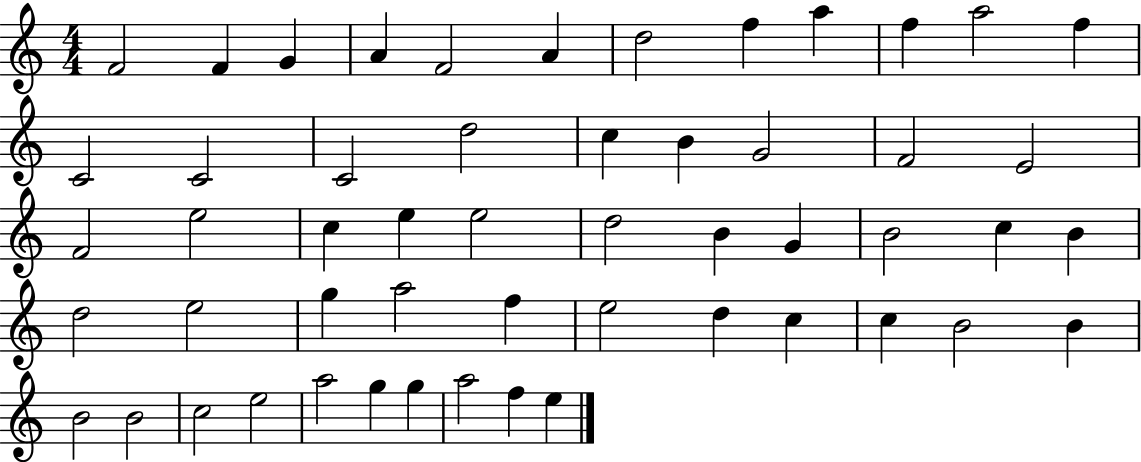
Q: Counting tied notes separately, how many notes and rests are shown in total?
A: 53